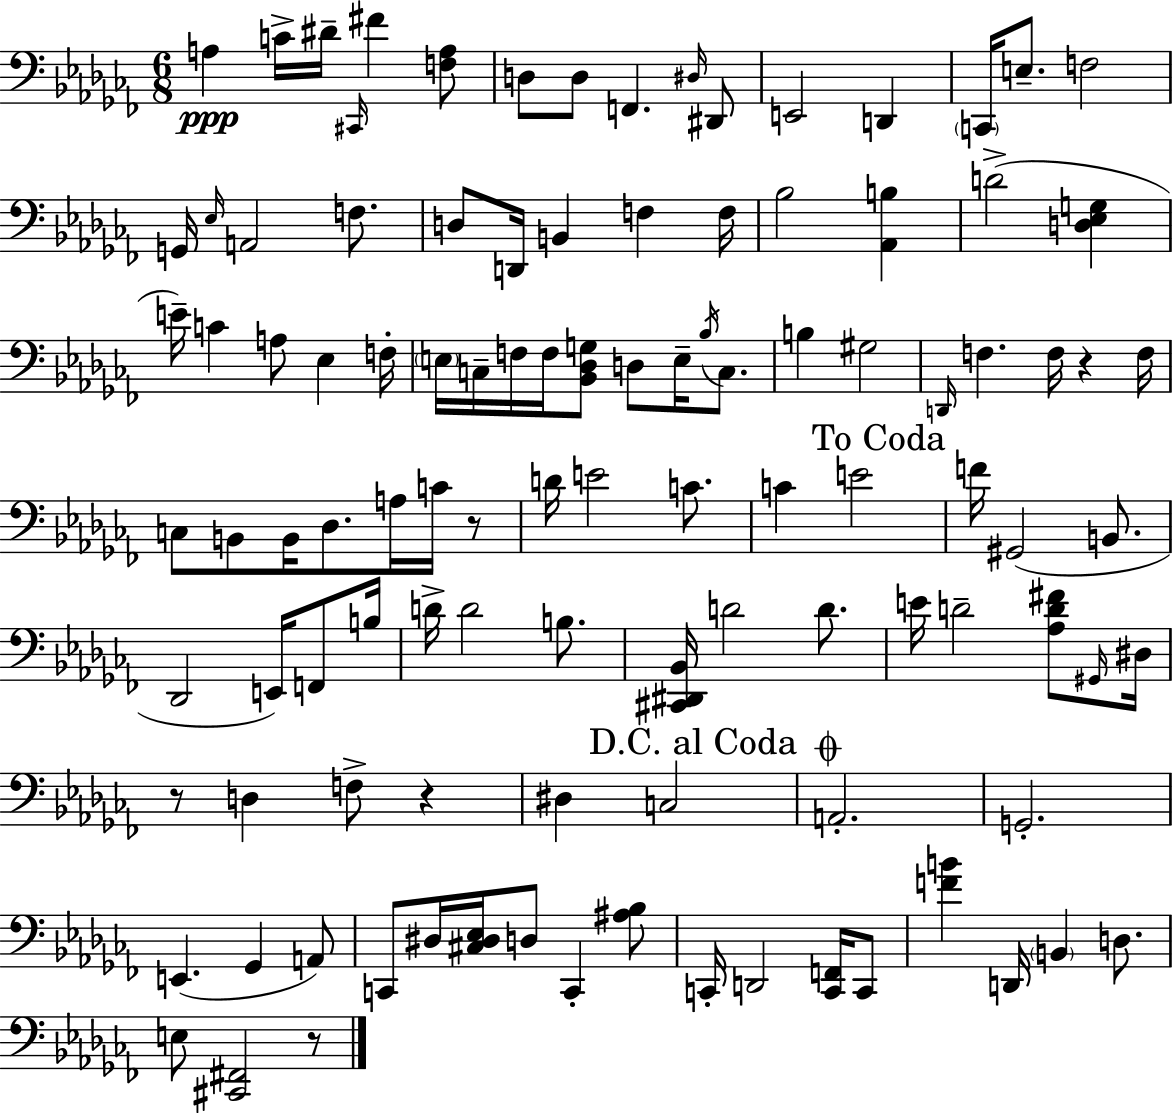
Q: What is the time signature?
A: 6/8